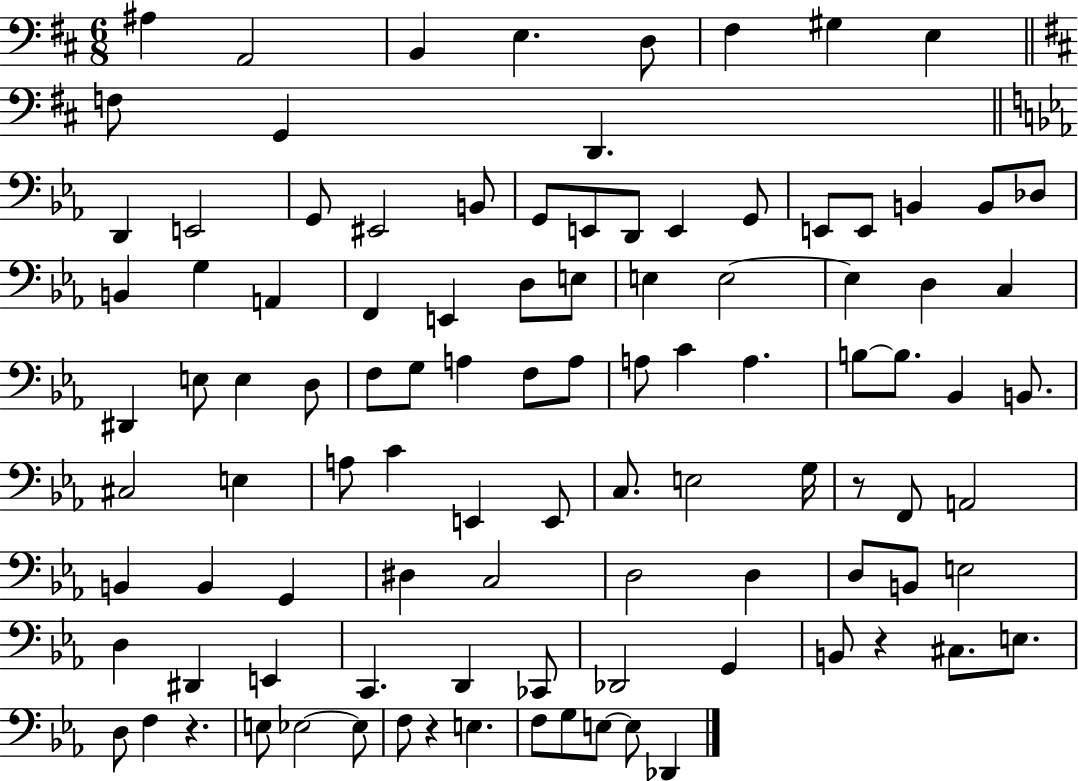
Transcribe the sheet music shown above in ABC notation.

X:1
T:
M:6/8
L:1/8
K:D clef=bass
^A,2 =A,,4 | B,,2 E,3 D, | F,2 ^G,2 E,2 ||
K:D clef=bass
=F, G,,2 D,,3 ||
K:Cm clef=bass
D,,2 =E,,4 | G,, ^E,,4 =B,, | G,, =E,, D,, =E,,2 G,, | =E,, =E,, =B,,2 =B,, _D, |
=B,,2 G,2 =A,,2 | F,,2 =E,,2 D, =E, | =E,2 =E,4- | =E,2 D,2 C,2 |
^D,,2 =E, =E,2 =D, | F, G, =A,2 F, =A, | =A, C2 =A,3 | =B,- =B,3/2 _B,,2 =B,,3/2 |
^C,4 =E,2 | =A, C2 =E,,2 =E,, | C,3/2 =E,4 G,/2 | z F,, =A,,4 |
=B,,2 =B,,2 G,,2 | ^D,2 C,4 | D,4 D,2 | D, =B,, =E,4 |
D,2 ^D,,2 =E,,2 | C,,3 D,,2 _C,, | _D,,4 G,,2 | =B,, z2 ^C,3/2 =E,3/2 |
D, F,2 z3 | =E, _E,4- _E, | F, z2 =E,3 | F, G, =E,- =E, _D,,2 |]